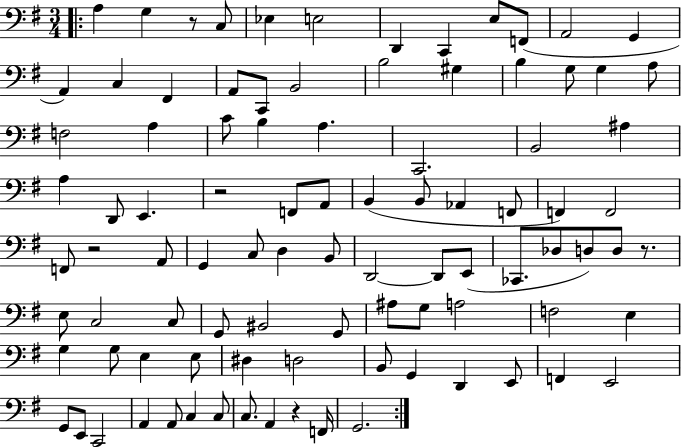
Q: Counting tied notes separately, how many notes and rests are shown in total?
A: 94